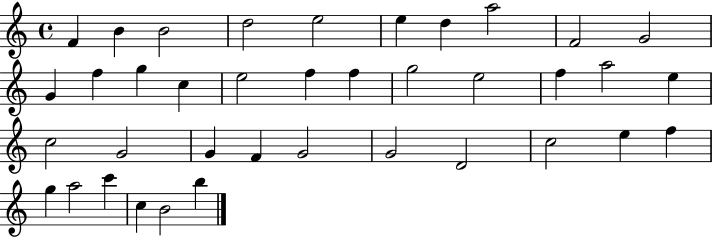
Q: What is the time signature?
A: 4/4